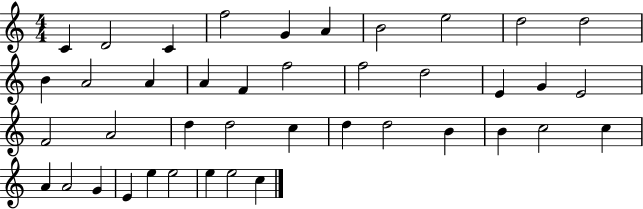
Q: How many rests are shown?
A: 0